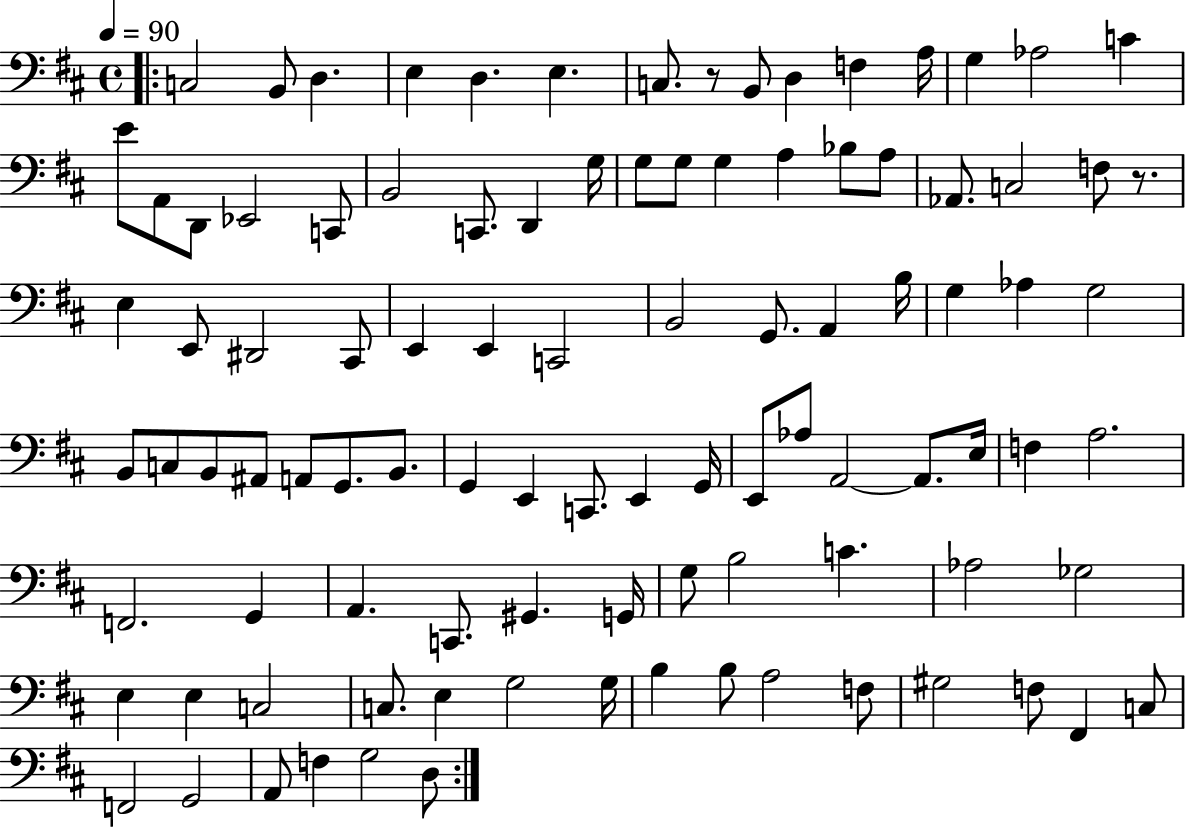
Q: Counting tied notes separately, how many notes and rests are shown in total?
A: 99